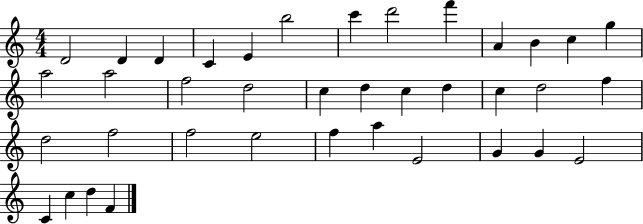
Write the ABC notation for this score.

X:1
T:
M:4/4
L:1/8
K:C
D4 D2 D2 | C2 E2 b4 | c'2 d'4 f'2 | A2 B2 c2 g2 |
a4 a4 | f4 d4 | c2 d2 c2 d2 | c2 d4 f2 |
d4 f4 | f4 e4 | f2 a2 E4 | G2 G2 E4 |
C2 c2 d2 F2 |]